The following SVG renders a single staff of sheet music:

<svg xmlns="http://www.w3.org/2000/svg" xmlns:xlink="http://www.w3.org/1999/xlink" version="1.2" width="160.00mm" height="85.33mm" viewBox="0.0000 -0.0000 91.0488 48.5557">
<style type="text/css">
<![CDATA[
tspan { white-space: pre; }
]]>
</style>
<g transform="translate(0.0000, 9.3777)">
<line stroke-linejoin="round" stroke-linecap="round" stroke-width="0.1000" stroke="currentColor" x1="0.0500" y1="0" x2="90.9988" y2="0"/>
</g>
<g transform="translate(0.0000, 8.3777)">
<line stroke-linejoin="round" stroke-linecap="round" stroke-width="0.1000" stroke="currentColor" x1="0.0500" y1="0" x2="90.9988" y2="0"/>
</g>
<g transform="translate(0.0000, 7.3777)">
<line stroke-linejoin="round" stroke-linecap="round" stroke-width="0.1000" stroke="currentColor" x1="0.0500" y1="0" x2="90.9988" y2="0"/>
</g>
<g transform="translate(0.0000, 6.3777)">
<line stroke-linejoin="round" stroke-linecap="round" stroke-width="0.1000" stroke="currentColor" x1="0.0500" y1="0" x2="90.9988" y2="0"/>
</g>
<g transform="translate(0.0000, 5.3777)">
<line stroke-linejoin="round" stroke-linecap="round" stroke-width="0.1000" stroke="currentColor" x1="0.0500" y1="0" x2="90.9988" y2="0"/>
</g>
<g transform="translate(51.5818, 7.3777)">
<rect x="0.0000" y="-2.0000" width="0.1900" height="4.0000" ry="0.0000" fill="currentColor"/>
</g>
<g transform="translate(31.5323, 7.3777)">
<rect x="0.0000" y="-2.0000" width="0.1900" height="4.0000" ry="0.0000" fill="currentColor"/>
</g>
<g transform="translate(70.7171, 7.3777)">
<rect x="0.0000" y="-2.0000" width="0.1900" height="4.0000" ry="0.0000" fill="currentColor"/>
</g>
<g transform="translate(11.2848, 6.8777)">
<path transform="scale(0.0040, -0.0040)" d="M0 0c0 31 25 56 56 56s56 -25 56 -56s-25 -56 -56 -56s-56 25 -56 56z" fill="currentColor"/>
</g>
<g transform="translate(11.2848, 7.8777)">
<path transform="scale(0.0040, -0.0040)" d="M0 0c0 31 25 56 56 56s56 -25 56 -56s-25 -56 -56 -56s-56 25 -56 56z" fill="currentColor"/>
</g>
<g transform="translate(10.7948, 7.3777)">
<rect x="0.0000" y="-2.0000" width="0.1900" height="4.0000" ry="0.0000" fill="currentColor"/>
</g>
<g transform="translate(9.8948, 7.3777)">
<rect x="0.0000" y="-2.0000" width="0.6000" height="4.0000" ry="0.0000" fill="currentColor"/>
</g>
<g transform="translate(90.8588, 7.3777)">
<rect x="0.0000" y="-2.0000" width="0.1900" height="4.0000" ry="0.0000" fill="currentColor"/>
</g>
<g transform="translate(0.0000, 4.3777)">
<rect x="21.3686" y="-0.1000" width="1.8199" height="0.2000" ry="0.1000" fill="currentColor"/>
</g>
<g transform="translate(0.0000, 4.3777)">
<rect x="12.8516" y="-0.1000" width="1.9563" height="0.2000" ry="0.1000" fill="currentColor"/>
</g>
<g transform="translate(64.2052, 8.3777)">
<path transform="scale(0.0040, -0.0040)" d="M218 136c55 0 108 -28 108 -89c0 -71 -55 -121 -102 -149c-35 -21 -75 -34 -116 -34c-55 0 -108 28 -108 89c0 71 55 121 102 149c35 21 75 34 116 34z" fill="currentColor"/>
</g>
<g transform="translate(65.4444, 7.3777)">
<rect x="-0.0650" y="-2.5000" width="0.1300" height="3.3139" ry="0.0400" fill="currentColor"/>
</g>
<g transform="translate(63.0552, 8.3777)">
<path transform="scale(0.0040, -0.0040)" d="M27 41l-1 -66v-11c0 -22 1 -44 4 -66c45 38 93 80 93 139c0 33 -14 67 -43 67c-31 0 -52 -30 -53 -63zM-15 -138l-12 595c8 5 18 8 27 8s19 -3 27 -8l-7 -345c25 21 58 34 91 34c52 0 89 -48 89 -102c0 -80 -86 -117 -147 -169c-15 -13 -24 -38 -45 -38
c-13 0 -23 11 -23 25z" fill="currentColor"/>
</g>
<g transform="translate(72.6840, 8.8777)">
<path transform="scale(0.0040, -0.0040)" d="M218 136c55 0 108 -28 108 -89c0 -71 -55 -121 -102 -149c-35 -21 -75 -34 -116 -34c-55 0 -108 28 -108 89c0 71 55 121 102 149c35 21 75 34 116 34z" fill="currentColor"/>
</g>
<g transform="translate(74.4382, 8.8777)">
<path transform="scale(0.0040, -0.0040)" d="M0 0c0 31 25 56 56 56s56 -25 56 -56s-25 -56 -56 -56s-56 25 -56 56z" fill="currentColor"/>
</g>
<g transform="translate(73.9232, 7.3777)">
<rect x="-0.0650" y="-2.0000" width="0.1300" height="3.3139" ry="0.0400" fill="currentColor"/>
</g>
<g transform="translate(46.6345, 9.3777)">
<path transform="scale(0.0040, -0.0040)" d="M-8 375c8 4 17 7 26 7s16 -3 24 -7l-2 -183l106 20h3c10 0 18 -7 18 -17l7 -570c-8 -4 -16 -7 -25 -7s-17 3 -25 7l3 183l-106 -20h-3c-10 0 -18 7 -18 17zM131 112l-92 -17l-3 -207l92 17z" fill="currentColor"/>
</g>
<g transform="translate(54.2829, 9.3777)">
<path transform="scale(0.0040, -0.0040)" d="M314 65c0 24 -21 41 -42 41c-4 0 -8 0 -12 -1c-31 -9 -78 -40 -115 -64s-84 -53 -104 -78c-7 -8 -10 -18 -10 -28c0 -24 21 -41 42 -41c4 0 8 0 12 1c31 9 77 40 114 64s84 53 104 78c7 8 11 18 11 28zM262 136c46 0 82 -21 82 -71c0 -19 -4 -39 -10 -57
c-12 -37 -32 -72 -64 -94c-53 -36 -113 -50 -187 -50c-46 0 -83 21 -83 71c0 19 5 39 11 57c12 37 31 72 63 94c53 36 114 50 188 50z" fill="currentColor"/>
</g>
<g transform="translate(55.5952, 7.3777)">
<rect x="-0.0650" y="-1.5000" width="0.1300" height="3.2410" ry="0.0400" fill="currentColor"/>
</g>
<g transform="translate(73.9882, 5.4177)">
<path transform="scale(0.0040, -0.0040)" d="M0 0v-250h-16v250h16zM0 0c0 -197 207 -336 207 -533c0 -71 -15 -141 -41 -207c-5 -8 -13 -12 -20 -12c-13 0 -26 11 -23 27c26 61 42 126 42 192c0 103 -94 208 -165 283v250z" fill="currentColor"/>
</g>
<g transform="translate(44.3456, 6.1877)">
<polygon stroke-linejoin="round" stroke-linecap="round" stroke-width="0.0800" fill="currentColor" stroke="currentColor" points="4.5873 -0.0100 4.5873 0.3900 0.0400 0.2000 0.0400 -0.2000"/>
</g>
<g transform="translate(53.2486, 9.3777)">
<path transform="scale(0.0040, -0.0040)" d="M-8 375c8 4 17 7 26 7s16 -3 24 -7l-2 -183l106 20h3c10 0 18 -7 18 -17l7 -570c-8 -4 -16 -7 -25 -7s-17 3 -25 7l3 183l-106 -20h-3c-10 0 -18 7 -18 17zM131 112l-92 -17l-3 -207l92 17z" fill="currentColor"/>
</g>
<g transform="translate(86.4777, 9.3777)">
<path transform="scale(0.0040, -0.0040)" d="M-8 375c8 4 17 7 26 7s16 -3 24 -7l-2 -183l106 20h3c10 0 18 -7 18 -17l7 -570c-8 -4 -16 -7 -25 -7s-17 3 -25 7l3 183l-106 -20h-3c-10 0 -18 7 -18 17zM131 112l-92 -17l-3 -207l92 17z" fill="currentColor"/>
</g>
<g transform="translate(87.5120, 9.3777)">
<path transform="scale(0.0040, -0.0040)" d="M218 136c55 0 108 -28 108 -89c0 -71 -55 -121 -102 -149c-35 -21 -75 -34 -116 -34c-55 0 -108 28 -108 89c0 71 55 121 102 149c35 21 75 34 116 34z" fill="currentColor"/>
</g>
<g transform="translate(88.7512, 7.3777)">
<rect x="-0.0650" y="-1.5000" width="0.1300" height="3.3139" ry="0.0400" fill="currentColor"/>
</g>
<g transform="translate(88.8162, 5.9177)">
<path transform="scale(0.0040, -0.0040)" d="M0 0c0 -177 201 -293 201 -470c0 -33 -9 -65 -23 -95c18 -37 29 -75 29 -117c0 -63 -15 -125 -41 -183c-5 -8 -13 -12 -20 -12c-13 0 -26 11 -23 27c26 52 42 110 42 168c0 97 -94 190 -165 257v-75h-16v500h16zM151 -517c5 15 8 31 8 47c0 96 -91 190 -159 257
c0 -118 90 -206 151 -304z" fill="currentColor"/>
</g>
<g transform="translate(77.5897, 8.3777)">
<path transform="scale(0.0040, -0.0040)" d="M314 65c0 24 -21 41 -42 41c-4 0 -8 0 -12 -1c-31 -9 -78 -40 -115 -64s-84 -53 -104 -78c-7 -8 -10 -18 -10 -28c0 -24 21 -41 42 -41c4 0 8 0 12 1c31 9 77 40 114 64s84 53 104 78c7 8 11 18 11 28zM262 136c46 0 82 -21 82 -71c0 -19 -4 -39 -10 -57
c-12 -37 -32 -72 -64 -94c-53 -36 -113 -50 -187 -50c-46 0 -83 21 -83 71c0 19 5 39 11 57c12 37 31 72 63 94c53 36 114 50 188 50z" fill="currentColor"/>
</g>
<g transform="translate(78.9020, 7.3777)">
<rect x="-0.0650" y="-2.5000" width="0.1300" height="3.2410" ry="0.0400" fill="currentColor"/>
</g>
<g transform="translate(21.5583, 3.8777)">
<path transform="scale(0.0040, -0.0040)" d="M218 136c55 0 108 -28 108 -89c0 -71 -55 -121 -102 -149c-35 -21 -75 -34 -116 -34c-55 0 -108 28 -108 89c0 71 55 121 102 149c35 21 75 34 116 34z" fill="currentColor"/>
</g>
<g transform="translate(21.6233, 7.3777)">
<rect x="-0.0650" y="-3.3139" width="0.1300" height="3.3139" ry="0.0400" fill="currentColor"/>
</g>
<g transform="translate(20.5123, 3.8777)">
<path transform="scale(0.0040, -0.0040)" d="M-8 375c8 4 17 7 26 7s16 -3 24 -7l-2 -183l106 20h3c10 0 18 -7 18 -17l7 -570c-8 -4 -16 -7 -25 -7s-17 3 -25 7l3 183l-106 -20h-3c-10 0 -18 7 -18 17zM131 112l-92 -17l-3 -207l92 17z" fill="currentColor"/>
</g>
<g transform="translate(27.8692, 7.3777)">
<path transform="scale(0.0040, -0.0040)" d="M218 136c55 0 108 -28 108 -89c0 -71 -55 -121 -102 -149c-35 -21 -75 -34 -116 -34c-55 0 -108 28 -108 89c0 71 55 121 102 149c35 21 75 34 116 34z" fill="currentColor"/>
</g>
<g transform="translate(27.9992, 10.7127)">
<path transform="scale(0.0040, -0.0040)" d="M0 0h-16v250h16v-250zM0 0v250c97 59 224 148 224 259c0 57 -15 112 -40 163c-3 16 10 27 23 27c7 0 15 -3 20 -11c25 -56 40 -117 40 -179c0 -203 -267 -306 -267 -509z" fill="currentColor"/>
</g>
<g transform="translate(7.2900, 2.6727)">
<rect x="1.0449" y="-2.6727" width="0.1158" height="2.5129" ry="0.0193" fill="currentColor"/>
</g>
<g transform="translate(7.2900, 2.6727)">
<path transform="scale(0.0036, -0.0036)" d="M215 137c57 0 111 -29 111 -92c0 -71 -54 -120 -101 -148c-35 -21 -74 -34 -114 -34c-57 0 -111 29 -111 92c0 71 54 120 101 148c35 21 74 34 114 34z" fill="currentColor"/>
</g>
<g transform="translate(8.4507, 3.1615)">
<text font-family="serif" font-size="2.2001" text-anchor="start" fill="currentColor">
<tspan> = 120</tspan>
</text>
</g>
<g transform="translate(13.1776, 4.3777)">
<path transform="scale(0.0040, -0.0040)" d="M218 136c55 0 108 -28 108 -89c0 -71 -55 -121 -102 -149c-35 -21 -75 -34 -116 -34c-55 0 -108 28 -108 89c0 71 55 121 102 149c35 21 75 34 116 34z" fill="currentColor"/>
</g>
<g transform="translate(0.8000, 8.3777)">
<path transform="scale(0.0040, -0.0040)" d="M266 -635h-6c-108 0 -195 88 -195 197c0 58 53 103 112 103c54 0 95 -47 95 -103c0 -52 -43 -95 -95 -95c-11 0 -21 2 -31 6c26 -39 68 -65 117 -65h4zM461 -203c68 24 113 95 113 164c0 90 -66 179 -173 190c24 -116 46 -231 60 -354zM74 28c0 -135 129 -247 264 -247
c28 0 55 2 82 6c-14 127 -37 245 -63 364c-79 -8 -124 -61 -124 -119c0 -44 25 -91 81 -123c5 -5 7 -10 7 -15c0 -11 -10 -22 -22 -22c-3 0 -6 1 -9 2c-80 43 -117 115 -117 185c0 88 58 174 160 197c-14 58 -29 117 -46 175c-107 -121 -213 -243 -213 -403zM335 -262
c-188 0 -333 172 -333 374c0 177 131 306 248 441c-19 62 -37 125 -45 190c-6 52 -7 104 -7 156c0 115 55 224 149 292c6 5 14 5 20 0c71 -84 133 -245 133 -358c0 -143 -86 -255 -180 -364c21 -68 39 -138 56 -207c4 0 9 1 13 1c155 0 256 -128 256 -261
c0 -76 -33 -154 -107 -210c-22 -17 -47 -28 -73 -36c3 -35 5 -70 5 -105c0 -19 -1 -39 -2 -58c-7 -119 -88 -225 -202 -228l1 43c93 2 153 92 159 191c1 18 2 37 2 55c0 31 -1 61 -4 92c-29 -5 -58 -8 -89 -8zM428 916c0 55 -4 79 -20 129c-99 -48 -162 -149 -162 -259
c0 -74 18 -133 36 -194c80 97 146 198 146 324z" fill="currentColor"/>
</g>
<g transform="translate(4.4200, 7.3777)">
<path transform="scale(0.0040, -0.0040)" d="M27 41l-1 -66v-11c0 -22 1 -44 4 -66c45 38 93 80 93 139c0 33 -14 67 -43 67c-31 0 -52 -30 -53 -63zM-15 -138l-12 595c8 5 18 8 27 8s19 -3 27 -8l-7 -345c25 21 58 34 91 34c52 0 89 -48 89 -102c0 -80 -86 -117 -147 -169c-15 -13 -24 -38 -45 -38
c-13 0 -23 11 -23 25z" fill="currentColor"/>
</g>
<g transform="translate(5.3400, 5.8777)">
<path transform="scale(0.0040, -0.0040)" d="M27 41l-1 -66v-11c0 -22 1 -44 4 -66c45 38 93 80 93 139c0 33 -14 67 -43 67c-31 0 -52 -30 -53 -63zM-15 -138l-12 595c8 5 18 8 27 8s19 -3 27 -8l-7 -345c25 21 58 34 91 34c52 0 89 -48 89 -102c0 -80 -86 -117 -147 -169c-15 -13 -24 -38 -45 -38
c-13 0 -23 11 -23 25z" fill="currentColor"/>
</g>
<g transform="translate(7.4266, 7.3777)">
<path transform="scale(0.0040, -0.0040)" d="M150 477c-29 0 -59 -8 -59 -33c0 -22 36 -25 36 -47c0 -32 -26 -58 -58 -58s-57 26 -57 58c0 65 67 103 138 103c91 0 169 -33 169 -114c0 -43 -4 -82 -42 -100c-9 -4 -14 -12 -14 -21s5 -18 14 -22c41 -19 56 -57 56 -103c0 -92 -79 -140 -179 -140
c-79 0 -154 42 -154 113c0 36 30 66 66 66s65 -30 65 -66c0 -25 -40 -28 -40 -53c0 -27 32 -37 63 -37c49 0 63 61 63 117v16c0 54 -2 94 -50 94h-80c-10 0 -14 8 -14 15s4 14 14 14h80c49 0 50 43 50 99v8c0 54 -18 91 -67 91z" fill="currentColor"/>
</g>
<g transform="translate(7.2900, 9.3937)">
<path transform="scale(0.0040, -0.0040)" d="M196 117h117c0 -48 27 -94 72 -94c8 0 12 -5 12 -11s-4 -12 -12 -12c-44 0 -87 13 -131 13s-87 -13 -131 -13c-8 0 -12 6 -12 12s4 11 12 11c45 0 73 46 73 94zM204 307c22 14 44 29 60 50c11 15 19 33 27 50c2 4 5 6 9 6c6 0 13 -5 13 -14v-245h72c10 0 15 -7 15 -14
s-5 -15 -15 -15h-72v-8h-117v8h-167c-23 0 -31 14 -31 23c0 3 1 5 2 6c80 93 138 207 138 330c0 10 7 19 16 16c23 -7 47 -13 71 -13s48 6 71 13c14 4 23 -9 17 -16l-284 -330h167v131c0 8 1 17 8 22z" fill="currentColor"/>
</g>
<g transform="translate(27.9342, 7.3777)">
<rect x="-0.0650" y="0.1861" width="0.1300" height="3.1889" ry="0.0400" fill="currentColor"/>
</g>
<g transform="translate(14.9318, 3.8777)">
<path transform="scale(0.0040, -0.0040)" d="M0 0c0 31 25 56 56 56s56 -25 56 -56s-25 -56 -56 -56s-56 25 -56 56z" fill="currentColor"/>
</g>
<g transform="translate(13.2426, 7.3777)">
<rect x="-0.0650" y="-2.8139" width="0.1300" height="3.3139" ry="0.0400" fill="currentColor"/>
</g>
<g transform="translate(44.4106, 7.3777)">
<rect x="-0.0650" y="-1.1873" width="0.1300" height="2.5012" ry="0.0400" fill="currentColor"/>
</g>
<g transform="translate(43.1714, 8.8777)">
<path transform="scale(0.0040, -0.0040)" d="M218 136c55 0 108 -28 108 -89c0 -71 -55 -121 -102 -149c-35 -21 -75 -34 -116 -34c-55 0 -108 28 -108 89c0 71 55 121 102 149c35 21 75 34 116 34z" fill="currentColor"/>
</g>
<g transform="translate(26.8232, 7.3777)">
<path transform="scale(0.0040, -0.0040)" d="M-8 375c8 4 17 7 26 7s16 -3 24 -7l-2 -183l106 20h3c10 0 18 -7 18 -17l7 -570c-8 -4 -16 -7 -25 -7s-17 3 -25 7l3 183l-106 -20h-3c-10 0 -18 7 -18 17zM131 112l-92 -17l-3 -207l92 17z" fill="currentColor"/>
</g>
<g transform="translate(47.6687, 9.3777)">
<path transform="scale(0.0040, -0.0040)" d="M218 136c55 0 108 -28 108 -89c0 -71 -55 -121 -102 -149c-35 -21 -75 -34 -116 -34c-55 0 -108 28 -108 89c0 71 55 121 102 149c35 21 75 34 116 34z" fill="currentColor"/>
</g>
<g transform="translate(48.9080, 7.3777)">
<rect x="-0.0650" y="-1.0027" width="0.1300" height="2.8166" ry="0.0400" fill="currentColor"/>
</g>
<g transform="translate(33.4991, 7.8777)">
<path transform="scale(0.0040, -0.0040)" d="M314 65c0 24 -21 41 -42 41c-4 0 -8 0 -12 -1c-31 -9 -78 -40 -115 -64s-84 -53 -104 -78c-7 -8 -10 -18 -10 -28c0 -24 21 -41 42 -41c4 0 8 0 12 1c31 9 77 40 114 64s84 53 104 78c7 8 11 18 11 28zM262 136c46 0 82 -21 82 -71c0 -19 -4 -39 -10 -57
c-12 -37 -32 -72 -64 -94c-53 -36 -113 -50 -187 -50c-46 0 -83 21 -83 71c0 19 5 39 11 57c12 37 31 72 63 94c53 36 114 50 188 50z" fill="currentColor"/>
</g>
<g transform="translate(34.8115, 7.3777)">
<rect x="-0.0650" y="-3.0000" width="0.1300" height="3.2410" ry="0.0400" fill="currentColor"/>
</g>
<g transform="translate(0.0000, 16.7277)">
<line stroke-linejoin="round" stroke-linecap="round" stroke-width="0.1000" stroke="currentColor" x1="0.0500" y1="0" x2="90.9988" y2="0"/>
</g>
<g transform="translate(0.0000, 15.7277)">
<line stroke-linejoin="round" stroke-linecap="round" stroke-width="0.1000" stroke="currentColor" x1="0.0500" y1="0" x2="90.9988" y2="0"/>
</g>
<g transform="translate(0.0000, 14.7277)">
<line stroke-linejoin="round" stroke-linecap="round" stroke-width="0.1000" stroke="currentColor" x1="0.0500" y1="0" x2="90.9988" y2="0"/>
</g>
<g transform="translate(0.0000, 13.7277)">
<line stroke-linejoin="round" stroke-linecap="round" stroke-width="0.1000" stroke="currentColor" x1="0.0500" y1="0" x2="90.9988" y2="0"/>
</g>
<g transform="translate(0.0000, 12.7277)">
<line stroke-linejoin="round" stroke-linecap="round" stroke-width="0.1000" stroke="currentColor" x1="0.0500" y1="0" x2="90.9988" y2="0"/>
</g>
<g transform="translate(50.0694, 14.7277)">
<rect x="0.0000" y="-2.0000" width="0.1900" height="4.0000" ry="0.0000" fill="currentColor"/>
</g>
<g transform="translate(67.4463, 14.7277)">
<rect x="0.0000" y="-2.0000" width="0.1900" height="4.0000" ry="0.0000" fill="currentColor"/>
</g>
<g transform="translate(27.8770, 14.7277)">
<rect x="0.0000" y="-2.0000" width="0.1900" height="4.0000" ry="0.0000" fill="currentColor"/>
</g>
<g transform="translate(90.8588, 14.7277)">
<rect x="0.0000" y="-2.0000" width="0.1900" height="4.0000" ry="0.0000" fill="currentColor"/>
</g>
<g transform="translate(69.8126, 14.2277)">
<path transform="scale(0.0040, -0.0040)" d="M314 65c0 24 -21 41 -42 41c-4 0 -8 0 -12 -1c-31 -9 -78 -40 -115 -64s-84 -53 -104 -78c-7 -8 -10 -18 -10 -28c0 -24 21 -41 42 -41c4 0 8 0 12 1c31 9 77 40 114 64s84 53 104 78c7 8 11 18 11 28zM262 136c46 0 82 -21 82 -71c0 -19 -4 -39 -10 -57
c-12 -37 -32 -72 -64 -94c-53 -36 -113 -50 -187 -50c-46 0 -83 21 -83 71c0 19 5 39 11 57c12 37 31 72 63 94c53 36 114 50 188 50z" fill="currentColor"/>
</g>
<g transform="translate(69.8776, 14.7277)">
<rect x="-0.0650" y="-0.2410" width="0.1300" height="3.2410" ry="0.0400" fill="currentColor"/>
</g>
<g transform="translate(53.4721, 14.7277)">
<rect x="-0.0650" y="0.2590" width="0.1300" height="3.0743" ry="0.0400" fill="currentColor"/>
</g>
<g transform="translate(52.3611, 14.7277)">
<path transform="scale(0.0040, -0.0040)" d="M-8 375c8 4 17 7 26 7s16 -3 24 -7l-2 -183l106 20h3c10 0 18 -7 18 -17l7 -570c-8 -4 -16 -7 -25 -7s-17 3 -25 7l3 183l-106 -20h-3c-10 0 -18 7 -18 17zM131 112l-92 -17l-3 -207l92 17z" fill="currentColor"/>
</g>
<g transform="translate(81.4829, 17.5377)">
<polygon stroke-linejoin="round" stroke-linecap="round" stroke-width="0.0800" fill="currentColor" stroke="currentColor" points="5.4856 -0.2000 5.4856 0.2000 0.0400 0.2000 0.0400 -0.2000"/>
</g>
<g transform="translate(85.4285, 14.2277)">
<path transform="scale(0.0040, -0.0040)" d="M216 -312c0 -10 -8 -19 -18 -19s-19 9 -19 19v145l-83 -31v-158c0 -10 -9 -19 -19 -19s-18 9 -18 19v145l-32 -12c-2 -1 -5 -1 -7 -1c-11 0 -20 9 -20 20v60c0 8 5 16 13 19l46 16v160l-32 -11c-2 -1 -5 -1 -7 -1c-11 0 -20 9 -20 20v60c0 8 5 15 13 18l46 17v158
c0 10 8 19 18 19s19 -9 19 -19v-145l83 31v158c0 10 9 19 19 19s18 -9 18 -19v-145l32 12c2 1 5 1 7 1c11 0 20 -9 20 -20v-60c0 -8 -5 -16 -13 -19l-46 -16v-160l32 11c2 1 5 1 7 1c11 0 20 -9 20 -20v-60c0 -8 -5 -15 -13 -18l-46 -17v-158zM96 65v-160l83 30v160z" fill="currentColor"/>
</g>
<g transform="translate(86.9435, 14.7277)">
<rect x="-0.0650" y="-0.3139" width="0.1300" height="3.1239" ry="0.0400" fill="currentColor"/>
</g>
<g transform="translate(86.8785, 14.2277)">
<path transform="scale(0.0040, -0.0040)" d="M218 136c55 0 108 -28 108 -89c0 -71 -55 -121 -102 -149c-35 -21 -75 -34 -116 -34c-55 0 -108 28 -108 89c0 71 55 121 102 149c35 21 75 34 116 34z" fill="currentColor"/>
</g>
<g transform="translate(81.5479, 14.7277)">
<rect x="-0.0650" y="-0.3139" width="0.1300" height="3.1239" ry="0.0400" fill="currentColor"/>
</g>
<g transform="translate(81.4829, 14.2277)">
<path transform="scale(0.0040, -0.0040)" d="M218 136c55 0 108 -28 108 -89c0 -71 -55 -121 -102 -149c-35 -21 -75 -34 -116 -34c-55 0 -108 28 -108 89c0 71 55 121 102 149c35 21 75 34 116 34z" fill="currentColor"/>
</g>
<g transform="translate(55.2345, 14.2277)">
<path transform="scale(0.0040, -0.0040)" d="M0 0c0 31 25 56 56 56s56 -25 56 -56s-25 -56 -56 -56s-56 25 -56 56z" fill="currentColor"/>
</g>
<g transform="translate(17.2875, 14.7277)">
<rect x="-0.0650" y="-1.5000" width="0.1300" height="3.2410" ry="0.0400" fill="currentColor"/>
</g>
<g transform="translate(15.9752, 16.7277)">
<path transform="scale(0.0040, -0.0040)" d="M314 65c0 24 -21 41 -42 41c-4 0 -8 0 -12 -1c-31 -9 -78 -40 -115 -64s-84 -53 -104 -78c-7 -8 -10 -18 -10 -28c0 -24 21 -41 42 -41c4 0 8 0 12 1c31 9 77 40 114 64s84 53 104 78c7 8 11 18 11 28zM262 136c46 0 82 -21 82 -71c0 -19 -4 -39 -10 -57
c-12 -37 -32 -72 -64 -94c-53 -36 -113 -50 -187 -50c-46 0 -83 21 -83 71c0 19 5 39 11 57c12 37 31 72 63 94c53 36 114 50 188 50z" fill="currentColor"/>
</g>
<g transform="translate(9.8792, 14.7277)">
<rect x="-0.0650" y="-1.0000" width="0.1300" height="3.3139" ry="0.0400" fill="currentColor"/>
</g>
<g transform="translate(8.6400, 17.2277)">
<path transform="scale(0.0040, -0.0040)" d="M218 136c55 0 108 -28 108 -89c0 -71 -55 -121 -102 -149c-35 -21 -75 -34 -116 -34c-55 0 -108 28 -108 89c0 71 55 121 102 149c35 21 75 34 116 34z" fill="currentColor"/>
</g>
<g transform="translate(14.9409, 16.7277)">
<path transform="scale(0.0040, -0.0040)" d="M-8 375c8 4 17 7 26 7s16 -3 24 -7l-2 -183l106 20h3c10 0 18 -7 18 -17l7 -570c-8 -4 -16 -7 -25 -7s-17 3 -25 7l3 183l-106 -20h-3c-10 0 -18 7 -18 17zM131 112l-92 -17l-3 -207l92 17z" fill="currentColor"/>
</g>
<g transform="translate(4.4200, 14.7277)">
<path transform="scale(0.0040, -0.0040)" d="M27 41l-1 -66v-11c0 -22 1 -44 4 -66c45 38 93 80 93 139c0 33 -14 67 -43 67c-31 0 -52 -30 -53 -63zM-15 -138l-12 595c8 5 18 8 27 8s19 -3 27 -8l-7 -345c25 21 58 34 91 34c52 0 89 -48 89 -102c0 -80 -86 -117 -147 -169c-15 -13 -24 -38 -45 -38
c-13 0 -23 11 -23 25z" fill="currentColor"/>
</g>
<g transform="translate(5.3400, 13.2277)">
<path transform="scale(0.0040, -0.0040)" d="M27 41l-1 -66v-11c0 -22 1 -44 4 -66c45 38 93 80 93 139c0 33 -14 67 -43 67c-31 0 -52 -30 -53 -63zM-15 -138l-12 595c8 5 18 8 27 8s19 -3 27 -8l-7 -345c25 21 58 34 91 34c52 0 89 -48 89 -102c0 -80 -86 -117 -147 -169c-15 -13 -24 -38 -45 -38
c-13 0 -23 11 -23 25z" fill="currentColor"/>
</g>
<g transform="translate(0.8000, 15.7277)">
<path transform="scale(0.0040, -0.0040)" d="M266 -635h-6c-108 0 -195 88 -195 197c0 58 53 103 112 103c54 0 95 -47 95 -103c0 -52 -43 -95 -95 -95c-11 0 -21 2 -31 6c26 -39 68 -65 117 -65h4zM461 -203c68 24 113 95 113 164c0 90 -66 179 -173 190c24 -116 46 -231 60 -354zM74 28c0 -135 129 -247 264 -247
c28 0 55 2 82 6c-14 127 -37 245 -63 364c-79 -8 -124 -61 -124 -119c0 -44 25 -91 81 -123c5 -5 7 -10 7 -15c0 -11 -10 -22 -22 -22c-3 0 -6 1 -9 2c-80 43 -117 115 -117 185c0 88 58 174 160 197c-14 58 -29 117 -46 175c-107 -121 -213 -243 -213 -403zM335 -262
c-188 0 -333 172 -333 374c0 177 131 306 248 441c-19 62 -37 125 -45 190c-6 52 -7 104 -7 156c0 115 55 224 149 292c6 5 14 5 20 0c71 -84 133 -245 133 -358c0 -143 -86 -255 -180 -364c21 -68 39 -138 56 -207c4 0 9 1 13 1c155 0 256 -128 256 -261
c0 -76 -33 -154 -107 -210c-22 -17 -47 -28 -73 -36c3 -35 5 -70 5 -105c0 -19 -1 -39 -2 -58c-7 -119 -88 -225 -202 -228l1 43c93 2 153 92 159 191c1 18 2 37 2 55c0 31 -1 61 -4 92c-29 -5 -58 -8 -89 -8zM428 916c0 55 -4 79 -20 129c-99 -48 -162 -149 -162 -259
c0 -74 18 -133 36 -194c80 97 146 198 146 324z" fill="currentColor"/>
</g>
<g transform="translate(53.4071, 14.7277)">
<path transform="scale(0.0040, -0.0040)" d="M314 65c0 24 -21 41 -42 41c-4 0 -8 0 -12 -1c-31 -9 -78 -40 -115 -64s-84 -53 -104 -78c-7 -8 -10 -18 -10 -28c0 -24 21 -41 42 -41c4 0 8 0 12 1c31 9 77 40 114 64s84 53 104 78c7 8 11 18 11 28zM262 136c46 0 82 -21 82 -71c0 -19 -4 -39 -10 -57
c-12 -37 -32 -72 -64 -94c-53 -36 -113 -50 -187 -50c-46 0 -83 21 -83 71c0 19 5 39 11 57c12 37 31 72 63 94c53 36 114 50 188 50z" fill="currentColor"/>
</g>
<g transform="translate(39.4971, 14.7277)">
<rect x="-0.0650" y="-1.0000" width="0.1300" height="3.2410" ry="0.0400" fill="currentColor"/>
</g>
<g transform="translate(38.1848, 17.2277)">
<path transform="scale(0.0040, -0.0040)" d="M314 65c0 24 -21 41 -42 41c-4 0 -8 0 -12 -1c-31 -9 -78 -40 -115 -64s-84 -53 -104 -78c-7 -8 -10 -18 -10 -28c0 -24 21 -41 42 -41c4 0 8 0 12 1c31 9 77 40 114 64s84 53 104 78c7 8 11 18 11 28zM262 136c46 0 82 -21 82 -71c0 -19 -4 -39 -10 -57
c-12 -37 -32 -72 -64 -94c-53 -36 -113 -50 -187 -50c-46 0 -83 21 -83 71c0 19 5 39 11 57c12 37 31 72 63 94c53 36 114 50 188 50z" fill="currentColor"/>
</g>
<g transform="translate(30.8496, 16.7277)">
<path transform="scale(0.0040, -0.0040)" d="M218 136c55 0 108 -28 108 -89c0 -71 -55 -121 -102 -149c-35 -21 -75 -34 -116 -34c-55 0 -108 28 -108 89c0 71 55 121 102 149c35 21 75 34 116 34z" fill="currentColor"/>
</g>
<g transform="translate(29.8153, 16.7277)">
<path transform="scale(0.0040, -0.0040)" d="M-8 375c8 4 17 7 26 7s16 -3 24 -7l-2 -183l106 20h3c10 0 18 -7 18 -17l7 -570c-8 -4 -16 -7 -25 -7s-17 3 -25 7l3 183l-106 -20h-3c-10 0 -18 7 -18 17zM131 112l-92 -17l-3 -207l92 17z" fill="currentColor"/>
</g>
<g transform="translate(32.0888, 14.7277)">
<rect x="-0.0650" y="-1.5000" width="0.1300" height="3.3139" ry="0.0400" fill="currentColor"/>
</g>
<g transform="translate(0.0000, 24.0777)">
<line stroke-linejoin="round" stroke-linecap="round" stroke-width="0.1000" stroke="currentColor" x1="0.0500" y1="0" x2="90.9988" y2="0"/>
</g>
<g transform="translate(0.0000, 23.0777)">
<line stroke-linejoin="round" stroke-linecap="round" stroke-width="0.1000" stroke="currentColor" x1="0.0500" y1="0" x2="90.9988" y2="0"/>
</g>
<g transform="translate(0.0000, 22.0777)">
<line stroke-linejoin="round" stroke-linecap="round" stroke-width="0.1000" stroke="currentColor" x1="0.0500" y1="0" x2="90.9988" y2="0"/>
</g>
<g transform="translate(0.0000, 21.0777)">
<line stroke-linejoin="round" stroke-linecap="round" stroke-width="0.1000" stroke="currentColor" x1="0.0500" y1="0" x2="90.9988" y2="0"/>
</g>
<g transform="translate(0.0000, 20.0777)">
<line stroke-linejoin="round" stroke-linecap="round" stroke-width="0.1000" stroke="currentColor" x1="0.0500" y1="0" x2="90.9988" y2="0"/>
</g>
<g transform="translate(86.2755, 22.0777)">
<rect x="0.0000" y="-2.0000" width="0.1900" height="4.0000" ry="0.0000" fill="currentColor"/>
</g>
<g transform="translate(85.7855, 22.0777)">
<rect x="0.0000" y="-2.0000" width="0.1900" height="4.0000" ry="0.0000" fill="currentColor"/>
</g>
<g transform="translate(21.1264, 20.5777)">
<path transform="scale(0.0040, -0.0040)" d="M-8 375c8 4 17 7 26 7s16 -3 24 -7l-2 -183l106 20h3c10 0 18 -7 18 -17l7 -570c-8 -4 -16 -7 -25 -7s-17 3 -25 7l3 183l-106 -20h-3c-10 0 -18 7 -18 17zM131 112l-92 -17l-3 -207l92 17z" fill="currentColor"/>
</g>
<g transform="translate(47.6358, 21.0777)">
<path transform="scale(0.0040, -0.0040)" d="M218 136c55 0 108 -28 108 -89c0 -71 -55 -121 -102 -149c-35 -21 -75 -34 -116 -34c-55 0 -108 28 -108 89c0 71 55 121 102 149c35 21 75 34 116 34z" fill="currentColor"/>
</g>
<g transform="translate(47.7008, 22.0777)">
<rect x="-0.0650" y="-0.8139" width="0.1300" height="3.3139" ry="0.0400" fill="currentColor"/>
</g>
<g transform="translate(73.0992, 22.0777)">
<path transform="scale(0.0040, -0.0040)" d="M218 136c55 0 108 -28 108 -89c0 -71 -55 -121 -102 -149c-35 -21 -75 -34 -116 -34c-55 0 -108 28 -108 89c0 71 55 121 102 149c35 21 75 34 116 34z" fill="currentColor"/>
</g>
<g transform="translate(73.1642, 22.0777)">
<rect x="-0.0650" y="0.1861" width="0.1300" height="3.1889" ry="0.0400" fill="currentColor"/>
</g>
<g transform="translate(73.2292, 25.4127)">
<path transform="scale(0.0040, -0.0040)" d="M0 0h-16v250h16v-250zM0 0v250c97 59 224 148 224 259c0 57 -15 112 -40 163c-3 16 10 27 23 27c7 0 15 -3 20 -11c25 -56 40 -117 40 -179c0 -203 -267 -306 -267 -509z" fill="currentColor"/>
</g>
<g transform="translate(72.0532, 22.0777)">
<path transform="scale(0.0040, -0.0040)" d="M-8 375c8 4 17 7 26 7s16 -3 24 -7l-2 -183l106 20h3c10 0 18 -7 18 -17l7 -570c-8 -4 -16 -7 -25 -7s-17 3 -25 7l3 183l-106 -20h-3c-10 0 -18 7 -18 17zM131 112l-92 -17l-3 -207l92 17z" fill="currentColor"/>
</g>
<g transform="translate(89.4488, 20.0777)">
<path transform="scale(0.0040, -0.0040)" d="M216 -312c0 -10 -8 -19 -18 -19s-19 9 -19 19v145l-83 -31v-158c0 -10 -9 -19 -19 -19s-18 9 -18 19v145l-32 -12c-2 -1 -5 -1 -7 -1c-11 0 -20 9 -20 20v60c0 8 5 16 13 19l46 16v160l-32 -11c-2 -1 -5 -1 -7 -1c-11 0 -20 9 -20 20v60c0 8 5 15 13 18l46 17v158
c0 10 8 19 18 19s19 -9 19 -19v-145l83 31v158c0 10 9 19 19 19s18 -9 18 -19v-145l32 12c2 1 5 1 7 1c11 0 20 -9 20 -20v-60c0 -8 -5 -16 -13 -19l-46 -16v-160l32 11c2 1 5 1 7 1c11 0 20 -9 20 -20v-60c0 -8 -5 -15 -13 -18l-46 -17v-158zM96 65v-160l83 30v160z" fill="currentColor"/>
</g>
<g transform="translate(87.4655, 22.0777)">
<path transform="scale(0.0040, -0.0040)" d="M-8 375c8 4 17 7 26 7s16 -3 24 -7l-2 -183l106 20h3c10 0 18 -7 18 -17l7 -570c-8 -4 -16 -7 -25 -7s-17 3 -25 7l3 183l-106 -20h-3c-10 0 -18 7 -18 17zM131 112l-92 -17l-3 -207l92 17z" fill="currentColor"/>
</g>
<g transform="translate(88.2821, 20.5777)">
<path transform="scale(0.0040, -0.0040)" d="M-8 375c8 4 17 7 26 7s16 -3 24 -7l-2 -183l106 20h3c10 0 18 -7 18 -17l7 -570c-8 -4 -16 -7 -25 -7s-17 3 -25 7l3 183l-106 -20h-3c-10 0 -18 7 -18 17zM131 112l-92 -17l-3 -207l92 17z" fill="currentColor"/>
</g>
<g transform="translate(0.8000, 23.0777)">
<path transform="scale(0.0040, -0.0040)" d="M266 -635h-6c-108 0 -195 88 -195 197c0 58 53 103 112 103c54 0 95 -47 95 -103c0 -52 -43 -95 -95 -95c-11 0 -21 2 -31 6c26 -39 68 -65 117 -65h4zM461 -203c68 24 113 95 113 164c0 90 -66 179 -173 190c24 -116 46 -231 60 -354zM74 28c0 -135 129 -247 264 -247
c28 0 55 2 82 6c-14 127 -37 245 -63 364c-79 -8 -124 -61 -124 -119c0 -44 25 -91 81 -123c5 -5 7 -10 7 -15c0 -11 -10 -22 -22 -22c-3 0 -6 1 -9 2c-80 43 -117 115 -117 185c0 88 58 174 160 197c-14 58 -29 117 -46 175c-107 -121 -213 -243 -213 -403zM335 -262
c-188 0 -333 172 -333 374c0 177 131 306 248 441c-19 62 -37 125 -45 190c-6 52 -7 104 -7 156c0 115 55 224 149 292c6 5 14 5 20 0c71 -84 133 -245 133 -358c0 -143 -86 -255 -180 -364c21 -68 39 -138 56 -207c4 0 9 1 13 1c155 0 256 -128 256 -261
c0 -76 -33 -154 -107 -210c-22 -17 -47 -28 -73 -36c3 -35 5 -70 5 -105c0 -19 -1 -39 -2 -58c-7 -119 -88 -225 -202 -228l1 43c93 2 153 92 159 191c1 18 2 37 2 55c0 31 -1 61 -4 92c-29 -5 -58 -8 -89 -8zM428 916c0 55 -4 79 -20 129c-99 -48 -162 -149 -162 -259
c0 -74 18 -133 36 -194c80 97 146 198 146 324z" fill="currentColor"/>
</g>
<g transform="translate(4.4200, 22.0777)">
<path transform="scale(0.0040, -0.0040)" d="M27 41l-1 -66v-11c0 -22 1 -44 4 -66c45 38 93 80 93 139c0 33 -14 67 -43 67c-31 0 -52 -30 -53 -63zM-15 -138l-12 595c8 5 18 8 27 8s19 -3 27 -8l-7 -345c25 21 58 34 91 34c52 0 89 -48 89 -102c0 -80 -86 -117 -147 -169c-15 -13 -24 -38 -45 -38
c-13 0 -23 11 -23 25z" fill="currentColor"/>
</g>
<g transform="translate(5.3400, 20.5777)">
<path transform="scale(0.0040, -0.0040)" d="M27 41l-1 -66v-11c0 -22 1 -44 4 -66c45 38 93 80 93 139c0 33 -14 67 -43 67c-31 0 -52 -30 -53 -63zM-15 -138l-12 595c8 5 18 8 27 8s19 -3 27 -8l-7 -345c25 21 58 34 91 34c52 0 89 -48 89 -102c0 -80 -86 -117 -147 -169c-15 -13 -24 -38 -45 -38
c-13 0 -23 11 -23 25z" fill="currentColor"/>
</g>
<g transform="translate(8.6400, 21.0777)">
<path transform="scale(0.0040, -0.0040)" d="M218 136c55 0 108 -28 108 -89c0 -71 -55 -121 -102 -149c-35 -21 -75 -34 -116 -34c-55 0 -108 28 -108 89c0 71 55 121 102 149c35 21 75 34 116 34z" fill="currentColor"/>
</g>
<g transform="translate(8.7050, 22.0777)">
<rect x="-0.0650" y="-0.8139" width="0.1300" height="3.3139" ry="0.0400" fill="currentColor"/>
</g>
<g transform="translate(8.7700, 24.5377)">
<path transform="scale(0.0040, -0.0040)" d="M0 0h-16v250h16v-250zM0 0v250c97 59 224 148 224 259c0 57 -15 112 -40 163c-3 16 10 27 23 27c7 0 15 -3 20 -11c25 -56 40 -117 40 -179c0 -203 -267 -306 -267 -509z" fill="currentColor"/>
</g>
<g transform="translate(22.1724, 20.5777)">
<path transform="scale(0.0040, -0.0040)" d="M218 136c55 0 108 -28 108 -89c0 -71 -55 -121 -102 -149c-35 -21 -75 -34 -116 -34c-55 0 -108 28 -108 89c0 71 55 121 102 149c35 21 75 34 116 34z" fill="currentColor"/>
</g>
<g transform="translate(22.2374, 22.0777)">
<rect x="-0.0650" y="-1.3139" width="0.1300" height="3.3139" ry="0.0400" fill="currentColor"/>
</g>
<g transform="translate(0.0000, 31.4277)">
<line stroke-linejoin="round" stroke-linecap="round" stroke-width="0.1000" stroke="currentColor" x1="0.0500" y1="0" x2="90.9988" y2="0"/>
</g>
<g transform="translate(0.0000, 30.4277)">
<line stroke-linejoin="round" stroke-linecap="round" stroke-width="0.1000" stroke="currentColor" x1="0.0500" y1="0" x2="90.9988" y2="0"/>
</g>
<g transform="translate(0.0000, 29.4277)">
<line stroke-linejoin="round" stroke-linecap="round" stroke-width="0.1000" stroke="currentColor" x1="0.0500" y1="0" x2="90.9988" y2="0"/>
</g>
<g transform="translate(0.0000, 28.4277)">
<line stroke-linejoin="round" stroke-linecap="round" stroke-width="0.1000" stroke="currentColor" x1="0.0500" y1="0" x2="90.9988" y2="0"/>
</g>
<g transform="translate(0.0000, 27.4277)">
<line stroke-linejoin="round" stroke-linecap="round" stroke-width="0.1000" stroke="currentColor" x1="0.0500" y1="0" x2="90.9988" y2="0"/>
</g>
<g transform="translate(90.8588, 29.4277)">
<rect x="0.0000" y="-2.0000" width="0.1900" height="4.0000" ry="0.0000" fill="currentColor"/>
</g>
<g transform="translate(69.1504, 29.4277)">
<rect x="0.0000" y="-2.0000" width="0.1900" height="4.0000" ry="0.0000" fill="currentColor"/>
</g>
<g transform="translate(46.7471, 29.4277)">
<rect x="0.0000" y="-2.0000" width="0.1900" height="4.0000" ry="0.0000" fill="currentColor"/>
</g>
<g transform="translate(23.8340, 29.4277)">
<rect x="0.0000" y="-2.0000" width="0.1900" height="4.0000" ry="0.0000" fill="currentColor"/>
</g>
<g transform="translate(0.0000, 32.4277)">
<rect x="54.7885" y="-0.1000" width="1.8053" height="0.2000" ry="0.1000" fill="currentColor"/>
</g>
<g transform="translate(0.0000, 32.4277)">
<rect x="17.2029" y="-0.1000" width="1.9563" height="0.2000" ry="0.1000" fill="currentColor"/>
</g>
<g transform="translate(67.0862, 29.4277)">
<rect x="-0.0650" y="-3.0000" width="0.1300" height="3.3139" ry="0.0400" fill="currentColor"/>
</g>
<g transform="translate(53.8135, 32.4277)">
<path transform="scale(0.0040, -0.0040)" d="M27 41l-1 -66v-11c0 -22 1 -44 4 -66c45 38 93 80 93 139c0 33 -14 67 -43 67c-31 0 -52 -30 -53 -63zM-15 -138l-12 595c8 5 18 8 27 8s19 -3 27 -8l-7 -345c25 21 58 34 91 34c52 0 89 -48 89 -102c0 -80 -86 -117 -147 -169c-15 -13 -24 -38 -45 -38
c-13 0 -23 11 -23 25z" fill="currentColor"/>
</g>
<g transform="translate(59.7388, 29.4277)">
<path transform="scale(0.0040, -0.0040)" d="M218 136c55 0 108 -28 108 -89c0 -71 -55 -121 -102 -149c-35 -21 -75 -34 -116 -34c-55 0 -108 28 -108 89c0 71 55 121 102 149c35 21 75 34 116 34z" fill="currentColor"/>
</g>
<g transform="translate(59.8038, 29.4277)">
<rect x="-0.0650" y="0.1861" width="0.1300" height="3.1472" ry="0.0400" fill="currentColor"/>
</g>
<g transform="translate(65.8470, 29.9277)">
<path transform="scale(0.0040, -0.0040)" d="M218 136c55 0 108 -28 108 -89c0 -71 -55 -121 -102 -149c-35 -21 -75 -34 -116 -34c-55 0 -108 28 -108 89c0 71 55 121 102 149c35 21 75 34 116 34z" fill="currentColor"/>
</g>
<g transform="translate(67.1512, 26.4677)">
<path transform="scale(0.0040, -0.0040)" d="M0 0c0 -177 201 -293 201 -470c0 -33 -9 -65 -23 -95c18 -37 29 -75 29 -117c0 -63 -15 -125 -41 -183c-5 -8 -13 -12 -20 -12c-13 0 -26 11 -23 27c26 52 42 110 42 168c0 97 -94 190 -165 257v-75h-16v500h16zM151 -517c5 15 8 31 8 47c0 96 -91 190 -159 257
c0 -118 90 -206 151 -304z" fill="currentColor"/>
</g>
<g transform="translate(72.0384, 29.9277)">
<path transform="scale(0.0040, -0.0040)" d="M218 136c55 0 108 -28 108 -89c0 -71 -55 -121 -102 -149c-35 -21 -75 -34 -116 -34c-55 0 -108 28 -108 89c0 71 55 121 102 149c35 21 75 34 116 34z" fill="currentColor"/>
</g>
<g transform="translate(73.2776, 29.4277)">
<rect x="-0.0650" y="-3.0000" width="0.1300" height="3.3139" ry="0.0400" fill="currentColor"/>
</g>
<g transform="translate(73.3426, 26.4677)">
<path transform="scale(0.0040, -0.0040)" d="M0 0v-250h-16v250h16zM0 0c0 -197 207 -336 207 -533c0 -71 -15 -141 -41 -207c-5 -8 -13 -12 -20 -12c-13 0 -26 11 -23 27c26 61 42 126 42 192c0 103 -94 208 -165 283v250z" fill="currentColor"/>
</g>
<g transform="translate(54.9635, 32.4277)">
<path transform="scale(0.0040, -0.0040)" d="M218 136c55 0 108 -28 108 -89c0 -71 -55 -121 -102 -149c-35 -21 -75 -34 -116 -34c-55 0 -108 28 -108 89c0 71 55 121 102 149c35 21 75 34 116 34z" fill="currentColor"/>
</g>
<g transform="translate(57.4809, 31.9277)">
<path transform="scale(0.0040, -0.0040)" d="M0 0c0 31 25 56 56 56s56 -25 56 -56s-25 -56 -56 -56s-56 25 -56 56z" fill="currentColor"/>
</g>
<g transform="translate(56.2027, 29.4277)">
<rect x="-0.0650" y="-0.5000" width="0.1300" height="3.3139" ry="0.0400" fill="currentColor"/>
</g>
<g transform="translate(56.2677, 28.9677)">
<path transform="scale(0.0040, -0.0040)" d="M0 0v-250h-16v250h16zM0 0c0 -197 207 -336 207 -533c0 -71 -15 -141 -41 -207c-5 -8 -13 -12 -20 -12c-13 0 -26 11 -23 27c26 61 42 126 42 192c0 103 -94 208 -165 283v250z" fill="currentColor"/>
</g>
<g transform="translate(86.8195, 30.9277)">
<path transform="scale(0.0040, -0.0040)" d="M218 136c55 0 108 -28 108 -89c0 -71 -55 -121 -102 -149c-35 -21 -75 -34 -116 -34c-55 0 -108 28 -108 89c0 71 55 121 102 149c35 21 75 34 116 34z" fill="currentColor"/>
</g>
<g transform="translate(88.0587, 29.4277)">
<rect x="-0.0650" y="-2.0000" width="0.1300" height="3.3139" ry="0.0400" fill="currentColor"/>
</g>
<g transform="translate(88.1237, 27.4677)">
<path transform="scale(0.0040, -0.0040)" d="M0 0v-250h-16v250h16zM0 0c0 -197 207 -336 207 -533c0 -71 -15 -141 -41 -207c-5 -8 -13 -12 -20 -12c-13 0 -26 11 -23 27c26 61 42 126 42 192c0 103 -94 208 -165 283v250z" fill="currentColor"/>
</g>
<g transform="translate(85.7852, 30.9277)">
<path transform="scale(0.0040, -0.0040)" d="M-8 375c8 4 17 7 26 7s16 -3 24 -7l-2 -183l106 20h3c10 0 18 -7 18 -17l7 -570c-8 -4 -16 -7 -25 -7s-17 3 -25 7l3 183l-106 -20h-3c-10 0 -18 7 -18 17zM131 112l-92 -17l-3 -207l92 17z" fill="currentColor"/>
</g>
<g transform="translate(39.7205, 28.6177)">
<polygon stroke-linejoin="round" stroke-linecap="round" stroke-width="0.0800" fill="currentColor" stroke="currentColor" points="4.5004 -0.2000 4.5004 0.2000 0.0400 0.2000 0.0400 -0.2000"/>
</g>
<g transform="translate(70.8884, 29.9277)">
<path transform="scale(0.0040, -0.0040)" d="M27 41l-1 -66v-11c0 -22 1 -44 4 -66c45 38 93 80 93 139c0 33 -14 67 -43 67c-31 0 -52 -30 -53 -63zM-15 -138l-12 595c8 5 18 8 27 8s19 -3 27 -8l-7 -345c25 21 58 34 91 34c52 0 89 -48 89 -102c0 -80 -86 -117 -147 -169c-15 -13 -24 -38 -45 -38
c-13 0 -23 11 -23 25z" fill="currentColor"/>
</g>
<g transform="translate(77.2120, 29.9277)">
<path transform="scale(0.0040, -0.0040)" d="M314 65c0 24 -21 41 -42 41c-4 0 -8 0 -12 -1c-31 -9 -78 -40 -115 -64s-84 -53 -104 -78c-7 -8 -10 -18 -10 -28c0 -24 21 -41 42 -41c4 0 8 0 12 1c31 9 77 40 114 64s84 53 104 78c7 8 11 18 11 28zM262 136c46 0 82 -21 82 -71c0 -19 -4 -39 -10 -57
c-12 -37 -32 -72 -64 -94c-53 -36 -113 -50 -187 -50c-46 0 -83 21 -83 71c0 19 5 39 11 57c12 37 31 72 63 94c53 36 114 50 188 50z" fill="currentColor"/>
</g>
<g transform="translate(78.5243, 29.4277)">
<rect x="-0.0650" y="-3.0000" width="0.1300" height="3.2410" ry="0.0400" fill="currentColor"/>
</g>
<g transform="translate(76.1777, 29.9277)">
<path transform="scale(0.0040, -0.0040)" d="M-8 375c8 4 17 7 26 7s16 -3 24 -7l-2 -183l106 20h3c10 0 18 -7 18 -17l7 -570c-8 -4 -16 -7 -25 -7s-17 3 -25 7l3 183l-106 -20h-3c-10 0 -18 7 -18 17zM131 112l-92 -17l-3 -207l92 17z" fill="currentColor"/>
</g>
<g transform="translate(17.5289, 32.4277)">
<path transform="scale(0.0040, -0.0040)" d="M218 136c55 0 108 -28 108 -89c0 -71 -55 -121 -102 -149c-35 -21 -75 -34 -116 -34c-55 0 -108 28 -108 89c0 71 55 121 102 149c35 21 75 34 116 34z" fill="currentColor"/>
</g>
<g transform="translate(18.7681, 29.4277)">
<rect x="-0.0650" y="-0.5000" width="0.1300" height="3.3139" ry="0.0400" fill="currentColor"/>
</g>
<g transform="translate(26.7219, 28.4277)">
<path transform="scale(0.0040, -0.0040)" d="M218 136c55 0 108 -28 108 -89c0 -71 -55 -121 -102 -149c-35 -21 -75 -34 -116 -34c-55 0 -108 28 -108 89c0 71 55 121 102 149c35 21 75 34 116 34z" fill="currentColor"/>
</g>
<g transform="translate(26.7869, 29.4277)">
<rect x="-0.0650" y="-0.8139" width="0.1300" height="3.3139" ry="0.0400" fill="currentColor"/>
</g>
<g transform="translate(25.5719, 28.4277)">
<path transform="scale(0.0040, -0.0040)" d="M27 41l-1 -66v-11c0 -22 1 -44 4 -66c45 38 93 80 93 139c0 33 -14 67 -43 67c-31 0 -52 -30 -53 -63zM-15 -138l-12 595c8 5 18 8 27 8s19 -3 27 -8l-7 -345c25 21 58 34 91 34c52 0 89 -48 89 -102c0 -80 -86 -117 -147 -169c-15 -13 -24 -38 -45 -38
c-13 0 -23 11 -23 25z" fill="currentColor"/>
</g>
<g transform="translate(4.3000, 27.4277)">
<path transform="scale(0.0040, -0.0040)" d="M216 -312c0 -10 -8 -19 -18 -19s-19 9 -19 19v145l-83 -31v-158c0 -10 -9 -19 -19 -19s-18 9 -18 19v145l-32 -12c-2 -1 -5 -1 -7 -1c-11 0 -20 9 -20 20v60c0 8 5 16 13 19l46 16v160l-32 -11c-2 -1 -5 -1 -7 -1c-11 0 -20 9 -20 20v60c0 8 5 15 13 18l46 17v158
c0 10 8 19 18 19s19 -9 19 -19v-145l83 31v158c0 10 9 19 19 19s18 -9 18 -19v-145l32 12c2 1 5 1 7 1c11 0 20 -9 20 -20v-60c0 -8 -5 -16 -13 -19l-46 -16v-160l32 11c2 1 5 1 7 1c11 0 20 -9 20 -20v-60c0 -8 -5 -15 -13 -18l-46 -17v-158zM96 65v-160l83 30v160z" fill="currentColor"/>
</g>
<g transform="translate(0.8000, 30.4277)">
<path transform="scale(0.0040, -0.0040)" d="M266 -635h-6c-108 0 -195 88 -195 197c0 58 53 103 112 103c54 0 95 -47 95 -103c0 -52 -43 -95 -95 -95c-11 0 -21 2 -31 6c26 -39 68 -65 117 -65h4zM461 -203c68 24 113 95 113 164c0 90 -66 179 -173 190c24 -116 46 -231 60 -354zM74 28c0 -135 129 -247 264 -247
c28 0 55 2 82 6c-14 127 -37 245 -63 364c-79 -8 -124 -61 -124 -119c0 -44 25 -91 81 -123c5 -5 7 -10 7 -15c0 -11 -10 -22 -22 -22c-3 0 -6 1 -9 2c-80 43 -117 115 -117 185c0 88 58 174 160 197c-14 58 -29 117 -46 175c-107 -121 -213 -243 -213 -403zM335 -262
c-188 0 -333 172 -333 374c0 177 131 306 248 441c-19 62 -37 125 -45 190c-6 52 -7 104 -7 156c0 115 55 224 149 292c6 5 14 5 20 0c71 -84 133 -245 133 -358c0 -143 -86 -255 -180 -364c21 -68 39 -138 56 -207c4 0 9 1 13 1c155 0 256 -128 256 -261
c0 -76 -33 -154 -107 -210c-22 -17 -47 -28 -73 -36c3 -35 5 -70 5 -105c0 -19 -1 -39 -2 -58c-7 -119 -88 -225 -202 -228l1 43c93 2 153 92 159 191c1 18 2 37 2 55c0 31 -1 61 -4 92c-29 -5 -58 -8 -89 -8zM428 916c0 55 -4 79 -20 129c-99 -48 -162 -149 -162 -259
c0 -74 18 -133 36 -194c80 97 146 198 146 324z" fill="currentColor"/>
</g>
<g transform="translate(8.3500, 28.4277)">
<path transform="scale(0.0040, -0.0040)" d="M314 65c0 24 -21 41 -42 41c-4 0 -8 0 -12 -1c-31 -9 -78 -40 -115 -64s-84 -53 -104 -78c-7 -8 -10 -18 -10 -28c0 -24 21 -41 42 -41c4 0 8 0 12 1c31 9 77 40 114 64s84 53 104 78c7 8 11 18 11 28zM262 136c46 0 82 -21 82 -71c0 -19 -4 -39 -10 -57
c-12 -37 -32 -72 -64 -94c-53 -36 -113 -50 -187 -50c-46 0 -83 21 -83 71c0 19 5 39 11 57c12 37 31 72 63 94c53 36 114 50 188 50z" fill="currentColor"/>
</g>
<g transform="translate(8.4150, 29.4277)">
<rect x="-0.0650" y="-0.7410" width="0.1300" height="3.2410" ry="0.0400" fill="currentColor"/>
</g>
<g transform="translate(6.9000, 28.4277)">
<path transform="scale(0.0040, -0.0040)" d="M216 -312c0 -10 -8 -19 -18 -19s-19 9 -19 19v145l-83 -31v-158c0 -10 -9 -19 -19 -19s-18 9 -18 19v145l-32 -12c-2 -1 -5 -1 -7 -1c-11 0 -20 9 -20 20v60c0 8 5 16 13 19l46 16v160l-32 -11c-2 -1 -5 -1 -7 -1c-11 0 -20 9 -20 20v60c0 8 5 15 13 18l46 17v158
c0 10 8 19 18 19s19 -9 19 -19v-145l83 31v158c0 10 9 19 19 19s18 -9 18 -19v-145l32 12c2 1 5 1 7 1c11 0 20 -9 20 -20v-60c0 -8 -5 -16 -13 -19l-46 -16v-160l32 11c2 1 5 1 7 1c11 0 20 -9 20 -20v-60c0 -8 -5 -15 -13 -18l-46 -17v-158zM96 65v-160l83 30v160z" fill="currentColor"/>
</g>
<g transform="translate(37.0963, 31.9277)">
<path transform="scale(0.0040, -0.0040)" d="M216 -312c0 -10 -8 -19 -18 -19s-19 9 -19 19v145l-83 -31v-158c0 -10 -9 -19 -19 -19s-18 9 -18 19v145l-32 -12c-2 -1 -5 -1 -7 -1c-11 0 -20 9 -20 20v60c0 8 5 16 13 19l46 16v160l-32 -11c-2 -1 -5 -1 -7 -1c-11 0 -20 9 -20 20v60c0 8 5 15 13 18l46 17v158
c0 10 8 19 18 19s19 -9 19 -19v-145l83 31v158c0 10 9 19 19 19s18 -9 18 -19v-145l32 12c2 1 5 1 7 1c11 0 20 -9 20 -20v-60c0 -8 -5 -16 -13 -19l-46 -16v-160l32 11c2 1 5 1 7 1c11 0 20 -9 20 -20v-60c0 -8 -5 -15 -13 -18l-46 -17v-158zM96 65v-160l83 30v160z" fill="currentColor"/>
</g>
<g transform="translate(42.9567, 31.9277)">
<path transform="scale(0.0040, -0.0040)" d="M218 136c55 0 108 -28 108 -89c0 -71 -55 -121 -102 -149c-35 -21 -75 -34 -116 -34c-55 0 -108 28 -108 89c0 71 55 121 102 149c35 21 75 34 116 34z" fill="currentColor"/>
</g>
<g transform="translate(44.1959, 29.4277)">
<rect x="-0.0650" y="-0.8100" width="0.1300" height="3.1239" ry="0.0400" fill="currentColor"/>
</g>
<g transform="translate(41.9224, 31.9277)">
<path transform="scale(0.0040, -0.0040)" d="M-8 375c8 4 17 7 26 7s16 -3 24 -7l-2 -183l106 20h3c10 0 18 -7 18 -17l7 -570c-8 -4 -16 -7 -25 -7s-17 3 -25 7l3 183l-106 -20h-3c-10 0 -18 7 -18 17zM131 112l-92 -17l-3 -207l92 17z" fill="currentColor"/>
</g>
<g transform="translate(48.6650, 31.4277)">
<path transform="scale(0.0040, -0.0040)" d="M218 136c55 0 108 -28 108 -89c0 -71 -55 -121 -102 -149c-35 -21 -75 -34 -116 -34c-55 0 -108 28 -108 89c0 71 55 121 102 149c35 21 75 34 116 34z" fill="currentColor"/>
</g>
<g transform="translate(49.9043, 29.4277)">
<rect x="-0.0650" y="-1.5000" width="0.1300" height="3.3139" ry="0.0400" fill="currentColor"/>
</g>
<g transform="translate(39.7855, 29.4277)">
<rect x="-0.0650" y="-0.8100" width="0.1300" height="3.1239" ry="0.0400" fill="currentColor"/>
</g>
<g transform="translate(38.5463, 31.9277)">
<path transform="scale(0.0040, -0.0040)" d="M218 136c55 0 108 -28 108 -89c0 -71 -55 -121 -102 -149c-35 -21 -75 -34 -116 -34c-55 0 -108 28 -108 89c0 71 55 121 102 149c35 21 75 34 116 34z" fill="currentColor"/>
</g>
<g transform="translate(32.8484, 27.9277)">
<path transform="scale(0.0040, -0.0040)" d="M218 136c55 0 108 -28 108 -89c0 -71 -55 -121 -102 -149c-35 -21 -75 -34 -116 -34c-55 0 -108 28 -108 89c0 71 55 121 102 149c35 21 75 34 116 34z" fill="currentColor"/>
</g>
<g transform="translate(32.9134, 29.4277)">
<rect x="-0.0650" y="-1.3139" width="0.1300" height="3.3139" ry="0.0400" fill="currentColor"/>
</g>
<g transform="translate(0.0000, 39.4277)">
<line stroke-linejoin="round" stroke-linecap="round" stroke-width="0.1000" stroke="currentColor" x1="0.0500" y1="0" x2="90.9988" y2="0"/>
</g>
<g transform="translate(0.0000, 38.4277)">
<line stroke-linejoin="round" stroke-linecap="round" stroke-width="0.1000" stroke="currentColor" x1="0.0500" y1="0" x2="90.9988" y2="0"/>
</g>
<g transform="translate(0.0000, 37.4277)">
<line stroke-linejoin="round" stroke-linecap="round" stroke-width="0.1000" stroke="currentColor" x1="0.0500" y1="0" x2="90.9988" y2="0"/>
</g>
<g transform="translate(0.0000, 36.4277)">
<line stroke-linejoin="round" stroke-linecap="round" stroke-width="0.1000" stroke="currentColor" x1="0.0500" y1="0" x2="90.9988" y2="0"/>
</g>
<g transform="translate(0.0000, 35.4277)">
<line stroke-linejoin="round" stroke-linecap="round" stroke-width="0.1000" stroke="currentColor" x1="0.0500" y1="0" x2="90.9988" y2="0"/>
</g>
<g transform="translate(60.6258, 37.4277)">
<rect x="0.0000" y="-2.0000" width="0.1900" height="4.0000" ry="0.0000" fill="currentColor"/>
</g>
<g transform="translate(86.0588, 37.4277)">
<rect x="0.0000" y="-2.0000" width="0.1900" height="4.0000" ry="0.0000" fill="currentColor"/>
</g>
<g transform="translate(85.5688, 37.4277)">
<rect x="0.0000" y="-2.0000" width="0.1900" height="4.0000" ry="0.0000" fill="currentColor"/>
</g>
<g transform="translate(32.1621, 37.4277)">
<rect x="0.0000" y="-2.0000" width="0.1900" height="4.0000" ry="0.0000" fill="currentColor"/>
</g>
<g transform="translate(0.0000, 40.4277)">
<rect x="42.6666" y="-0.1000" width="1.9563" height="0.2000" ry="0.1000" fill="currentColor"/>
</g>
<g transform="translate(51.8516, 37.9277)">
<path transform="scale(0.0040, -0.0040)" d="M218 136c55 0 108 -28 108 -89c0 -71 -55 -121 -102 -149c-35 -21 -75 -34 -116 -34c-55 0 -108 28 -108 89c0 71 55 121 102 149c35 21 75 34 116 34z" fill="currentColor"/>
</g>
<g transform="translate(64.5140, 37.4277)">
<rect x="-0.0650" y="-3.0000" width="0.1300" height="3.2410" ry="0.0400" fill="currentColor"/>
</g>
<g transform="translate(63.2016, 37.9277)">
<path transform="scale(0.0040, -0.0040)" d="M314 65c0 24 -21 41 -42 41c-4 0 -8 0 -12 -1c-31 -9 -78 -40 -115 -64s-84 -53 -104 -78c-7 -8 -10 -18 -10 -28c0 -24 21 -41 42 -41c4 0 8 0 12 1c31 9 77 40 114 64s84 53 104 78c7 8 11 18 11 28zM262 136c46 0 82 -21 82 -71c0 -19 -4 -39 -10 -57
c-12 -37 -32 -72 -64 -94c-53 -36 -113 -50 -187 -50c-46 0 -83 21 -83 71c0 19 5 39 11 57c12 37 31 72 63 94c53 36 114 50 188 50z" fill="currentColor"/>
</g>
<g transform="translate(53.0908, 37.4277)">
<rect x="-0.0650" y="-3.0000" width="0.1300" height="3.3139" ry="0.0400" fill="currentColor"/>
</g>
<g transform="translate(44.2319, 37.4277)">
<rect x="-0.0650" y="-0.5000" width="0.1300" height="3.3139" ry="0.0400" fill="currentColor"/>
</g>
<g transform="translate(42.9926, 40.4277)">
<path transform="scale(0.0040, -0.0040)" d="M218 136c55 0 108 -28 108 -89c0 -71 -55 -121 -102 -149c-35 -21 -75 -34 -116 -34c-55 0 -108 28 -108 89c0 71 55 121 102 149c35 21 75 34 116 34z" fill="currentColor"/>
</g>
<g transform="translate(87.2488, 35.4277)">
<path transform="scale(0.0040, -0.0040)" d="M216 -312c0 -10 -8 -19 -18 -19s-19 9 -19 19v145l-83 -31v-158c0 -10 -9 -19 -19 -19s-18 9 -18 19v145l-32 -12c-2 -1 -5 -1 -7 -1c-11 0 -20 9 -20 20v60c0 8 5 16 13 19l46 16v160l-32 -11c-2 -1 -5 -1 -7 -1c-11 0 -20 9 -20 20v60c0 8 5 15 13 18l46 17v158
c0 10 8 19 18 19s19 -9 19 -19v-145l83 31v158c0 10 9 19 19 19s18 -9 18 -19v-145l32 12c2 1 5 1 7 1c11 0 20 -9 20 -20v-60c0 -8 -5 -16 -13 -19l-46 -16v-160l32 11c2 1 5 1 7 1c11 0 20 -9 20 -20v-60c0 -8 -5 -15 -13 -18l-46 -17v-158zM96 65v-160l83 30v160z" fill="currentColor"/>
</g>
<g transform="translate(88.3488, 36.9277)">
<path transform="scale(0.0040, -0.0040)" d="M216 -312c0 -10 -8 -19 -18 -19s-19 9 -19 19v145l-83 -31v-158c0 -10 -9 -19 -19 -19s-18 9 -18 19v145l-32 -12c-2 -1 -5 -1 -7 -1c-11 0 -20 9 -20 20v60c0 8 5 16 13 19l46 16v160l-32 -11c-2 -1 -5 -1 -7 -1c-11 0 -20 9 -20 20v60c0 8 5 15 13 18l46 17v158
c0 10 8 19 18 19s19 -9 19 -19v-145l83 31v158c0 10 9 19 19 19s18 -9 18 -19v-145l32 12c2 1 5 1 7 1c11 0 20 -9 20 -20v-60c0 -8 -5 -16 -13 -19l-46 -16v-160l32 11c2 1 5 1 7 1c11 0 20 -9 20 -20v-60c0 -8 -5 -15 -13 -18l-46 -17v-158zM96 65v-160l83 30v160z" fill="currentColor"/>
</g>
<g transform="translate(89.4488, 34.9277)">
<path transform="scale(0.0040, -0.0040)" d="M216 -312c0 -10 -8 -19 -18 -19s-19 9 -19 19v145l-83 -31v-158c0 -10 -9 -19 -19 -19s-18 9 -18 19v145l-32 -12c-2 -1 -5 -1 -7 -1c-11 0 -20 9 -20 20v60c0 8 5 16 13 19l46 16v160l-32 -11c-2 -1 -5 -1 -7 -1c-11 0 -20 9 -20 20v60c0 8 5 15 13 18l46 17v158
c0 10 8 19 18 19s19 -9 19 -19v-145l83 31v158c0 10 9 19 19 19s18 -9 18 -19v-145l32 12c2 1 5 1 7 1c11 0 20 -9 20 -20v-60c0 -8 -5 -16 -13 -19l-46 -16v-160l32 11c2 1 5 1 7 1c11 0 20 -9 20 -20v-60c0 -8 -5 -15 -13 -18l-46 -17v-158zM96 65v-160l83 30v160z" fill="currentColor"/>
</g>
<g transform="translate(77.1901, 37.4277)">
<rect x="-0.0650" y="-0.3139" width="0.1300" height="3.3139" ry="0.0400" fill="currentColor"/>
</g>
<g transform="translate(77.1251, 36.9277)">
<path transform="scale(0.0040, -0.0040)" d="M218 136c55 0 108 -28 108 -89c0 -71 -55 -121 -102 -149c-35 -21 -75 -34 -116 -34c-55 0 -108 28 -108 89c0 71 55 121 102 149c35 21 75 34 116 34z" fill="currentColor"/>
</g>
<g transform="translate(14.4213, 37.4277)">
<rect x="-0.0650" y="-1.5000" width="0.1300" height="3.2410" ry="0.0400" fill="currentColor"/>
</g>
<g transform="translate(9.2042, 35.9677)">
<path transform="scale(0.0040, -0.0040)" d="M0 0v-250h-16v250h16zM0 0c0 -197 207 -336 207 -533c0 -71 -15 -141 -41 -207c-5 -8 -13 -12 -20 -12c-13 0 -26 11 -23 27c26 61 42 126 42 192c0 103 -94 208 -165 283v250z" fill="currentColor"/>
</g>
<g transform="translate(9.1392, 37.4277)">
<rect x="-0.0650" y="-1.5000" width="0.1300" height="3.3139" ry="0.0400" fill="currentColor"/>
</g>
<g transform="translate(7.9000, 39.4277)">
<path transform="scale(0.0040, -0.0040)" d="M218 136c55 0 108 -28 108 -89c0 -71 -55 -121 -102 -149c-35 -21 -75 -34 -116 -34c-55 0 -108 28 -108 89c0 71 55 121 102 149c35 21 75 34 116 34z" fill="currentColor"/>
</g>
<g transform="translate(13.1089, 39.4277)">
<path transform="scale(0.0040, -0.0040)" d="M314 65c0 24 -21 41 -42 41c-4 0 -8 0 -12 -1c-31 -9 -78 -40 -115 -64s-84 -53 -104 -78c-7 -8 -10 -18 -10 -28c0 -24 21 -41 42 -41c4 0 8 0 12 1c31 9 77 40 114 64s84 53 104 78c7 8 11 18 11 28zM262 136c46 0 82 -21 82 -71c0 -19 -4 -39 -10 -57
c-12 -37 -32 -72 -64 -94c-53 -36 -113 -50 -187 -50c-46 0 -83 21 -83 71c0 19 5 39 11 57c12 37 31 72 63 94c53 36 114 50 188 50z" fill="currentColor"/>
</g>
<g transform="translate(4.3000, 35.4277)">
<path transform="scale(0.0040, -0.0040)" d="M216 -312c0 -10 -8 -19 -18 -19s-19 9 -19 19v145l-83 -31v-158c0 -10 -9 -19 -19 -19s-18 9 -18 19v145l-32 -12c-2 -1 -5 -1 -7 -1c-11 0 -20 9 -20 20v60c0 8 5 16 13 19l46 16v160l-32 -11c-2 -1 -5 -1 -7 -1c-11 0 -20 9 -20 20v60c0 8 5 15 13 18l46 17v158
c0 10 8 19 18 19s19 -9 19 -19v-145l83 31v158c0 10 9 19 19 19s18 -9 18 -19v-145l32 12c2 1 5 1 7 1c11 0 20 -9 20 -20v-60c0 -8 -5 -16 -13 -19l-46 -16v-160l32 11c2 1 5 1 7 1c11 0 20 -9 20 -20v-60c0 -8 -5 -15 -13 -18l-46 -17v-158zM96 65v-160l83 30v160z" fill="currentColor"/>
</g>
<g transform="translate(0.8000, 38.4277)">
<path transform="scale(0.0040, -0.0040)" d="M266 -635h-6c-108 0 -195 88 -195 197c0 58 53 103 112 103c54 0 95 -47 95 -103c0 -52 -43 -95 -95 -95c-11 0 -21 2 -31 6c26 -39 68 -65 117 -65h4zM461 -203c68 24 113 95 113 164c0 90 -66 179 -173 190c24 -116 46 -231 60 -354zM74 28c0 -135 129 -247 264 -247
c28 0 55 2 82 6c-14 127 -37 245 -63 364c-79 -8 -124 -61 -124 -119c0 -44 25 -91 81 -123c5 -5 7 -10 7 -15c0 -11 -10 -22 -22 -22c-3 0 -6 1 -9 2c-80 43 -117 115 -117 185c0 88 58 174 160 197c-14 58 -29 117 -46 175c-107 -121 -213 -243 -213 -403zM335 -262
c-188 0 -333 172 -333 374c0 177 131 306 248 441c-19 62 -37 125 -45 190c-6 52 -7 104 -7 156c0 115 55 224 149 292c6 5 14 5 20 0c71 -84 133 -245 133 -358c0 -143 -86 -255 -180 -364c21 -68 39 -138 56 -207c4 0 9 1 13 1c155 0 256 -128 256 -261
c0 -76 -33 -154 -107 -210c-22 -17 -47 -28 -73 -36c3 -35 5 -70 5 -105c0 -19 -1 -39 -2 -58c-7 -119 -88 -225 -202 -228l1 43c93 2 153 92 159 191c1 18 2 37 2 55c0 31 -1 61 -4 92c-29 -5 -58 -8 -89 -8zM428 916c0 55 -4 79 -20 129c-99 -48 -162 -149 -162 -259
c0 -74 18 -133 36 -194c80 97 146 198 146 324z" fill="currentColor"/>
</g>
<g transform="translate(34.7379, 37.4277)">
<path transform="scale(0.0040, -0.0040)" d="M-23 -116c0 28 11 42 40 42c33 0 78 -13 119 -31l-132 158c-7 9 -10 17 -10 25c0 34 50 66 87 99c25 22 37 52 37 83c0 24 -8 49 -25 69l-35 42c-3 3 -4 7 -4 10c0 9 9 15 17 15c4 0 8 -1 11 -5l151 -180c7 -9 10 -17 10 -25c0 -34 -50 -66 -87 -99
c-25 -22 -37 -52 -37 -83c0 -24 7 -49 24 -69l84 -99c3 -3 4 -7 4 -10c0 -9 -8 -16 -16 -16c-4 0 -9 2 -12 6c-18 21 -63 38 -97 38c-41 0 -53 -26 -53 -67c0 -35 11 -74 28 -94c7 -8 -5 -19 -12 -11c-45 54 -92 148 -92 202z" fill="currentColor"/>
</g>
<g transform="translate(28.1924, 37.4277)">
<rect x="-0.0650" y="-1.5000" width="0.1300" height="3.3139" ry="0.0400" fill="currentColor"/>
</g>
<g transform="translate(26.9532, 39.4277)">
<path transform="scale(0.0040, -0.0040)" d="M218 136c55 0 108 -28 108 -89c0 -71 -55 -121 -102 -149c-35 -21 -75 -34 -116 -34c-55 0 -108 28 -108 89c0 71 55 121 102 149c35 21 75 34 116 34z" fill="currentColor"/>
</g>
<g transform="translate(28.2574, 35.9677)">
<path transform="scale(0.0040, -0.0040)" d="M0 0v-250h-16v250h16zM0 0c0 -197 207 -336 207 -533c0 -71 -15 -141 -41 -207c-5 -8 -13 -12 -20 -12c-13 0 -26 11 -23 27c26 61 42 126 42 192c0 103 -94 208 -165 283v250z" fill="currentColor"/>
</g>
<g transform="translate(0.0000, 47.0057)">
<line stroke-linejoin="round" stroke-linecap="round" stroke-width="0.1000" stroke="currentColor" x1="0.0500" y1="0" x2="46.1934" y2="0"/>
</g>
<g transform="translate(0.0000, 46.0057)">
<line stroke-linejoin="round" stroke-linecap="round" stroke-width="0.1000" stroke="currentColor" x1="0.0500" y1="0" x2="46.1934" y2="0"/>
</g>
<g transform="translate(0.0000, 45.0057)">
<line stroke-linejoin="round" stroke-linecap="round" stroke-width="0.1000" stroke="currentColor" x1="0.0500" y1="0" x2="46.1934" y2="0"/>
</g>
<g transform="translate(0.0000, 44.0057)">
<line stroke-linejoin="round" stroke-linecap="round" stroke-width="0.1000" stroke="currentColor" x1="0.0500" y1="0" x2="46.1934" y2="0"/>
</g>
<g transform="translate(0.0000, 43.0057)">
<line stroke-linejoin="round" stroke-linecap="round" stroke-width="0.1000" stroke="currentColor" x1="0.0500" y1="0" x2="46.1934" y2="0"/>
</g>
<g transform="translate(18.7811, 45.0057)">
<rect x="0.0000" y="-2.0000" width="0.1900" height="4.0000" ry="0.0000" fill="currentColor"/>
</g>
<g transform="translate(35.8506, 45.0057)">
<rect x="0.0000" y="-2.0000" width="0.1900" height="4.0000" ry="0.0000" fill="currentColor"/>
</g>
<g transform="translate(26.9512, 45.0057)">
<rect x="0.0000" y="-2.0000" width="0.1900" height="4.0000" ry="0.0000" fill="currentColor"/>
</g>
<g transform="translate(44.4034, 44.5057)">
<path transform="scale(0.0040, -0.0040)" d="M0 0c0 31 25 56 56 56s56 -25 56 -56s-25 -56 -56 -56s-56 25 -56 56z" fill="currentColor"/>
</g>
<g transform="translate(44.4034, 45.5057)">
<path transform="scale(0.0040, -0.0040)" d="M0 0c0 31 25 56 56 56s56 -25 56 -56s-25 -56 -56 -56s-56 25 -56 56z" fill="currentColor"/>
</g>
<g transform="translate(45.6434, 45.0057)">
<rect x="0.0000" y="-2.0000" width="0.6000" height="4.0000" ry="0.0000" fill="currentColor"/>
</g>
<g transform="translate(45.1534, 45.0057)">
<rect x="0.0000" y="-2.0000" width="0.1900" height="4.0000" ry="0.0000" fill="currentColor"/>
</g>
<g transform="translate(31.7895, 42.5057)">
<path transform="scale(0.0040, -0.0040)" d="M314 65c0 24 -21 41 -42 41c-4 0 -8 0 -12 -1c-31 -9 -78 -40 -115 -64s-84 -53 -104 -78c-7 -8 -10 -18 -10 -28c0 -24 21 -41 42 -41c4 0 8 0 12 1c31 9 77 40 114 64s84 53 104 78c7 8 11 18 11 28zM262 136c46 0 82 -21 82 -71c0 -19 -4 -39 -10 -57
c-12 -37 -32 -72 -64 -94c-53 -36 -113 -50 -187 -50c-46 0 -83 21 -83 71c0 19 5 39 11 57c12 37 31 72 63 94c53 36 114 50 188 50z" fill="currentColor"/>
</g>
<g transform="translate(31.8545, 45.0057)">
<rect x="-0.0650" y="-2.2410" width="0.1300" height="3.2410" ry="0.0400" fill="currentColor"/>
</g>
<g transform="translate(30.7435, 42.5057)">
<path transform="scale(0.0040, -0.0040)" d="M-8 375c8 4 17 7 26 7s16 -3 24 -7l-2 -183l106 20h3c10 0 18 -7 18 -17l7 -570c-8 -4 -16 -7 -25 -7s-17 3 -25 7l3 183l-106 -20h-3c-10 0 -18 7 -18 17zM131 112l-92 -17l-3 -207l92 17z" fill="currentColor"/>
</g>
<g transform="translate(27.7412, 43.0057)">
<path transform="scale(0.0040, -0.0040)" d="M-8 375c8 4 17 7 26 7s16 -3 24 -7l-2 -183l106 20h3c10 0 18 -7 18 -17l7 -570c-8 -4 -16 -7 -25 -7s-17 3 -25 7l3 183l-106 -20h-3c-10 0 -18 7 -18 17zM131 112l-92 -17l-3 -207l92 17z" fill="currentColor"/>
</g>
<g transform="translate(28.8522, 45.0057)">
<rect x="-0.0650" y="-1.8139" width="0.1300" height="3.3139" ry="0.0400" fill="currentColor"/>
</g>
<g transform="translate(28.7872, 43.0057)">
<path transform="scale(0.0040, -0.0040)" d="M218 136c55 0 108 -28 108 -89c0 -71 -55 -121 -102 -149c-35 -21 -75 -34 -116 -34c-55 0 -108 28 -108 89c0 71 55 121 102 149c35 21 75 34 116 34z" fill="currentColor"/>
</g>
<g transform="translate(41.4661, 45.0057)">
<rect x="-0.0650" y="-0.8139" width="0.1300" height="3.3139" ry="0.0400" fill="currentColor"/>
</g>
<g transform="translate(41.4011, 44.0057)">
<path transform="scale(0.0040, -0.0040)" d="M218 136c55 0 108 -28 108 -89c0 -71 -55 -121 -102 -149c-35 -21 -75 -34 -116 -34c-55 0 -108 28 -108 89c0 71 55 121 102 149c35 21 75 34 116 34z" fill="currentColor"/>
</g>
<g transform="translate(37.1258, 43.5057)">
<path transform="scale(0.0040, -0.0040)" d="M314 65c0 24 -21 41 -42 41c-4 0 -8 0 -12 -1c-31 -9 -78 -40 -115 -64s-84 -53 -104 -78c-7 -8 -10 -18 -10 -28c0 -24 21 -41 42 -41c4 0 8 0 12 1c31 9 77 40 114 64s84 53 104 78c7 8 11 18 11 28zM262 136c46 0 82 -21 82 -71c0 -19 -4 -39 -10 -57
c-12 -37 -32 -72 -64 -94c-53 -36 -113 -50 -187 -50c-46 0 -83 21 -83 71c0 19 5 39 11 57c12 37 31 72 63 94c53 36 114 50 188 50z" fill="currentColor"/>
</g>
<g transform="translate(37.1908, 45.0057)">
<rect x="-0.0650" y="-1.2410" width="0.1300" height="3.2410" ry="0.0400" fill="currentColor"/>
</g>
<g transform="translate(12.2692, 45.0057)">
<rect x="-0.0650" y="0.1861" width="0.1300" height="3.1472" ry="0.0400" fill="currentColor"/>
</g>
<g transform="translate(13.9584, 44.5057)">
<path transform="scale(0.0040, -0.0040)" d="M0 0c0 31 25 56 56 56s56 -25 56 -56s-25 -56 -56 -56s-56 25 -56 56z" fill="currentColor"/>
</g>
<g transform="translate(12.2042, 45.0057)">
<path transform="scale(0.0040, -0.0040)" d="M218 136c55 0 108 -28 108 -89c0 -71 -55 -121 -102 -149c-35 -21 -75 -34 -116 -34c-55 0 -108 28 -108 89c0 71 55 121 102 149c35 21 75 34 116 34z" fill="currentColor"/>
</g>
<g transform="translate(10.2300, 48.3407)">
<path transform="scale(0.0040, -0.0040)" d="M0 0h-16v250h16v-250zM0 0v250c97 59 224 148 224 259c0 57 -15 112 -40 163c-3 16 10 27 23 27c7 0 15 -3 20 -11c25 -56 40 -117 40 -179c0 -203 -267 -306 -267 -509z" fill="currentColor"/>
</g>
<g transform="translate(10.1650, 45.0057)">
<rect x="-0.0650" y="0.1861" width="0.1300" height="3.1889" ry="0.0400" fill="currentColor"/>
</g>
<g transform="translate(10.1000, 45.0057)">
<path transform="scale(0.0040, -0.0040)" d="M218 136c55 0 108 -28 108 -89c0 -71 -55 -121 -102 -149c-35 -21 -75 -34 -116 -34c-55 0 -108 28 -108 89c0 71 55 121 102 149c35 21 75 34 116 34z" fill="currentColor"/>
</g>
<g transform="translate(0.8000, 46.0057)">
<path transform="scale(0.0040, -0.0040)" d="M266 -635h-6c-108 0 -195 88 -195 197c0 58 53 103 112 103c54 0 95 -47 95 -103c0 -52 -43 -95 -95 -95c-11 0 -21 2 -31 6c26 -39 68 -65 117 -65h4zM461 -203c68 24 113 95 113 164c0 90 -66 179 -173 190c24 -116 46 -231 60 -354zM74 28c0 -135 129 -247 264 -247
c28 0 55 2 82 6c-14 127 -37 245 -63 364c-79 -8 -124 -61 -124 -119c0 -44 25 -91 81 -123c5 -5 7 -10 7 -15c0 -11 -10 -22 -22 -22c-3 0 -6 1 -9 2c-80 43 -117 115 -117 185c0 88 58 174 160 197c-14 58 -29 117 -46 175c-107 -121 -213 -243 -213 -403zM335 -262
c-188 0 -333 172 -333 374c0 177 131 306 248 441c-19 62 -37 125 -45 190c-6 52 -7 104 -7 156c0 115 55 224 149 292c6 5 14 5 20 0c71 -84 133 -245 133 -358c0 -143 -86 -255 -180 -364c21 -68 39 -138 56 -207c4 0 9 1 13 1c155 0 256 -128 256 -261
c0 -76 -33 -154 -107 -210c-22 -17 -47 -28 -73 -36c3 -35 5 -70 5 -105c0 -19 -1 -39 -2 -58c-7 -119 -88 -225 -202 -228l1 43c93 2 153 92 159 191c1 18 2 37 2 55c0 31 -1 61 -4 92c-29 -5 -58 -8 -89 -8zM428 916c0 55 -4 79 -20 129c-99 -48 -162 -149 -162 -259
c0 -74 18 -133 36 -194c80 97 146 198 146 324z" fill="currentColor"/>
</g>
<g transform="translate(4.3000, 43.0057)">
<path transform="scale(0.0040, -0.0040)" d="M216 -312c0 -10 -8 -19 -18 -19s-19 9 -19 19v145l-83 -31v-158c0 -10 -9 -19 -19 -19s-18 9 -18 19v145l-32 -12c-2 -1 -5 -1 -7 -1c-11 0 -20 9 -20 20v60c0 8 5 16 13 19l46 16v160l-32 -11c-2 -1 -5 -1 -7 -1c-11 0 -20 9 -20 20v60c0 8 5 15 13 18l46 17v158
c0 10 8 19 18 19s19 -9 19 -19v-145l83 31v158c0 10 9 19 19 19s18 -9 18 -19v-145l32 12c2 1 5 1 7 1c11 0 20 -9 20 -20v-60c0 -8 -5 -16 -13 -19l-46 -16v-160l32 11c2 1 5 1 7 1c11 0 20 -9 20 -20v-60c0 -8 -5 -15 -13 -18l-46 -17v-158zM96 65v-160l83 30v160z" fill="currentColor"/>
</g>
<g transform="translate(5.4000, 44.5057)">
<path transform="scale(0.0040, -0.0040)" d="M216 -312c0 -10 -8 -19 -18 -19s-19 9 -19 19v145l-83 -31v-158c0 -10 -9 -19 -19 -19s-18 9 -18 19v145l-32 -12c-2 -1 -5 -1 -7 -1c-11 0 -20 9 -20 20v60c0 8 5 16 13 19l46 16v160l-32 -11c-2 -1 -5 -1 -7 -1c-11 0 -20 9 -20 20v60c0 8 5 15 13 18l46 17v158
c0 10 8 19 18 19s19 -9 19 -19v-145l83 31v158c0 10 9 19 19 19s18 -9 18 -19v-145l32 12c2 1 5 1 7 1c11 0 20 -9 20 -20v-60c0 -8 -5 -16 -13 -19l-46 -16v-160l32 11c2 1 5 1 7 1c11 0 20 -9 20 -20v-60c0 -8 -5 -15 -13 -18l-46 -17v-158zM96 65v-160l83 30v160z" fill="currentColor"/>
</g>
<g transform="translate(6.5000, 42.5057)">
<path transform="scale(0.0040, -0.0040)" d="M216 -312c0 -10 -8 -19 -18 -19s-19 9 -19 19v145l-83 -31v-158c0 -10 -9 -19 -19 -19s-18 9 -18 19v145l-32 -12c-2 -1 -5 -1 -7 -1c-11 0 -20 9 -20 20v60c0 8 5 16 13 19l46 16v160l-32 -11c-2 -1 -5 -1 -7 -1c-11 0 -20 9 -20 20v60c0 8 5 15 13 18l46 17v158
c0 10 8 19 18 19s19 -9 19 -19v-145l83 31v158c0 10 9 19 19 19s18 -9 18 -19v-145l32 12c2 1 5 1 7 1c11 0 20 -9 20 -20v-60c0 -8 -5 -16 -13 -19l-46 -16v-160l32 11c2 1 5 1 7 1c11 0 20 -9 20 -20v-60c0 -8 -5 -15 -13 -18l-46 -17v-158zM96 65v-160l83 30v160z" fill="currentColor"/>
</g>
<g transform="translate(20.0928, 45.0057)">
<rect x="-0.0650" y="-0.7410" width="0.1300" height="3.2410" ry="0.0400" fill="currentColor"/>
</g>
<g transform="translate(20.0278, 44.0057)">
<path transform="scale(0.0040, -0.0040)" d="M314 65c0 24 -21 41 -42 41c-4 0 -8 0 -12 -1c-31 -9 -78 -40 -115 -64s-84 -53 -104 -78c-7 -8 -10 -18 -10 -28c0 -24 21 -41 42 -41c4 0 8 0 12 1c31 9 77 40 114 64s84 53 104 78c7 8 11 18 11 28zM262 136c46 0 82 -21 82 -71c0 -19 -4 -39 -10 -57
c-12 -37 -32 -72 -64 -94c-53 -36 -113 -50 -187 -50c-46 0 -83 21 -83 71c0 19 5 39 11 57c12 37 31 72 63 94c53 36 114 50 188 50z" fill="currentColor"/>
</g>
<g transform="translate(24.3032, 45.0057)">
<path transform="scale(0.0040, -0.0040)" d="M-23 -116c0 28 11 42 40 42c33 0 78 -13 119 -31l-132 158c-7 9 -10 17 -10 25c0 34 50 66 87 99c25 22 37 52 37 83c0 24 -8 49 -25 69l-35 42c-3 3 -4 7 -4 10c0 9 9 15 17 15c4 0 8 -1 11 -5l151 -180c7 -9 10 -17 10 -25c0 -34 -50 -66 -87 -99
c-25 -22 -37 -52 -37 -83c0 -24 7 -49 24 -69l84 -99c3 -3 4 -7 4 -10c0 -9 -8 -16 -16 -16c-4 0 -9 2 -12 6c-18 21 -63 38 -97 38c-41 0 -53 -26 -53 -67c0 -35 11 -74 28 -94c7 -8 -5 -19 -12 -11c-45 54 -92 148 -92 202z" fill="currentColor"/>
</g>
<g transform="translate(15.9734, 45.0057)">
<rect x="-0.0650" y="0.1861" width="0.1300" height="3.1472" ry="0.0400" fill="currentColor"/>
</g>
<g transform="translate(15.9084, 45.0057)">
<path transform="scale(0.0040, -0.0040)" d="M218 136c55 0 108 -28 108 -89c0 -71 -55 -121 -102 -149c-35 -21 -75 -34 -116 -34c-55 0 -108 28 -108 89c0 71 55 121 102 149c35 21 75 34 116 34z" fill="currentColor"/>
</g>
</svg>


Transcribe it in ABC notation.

X:1
T:
M:3/4
L:1/8
Q:1/4=120
K:Bb
|: a3 =b2 =B | A4 F =E | =E4 _G2 | F3/2 G4 =E/2 |
D2 =E4 | =E2 D4 | =B6 | c4 c ^c |
d =e2 d2 =B ||
K:G
^d4 C2 | _d2 e2 ^D =D | E2 _C3/2 B2 A/2 | _A =A4 =F |
E E4 E | z2 C2 A2 | A4 c2 ||
K:A
B B3 B2 | d4 z2 | =f2 =g4 | e4 d2 :|